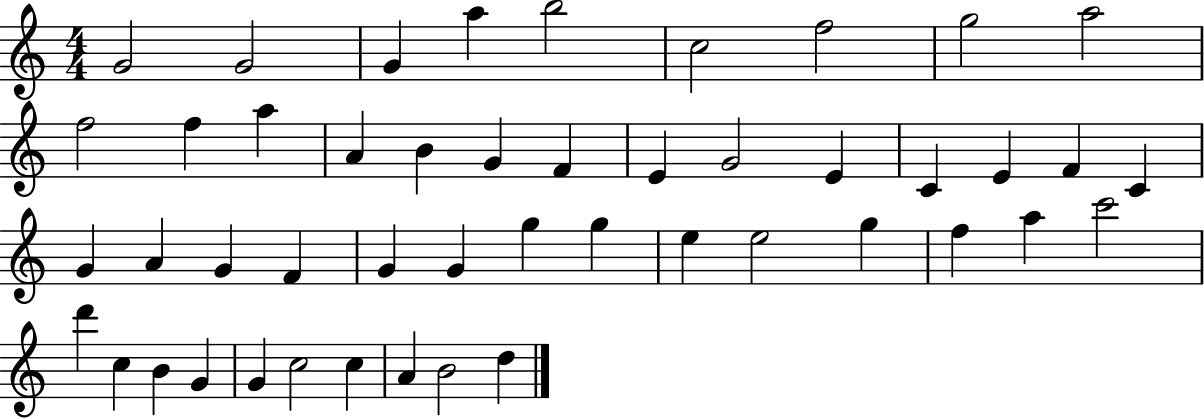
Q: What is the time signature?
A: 4/4